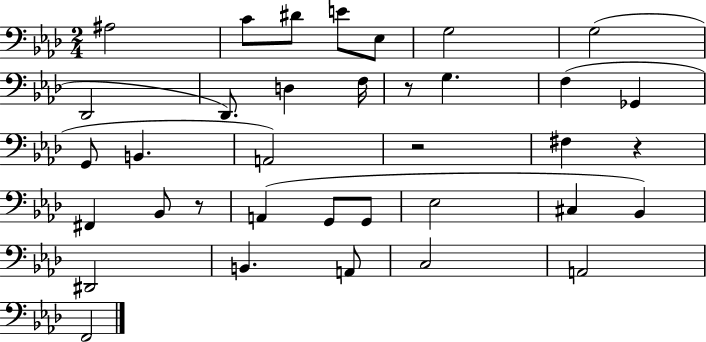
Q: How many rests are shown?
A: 4